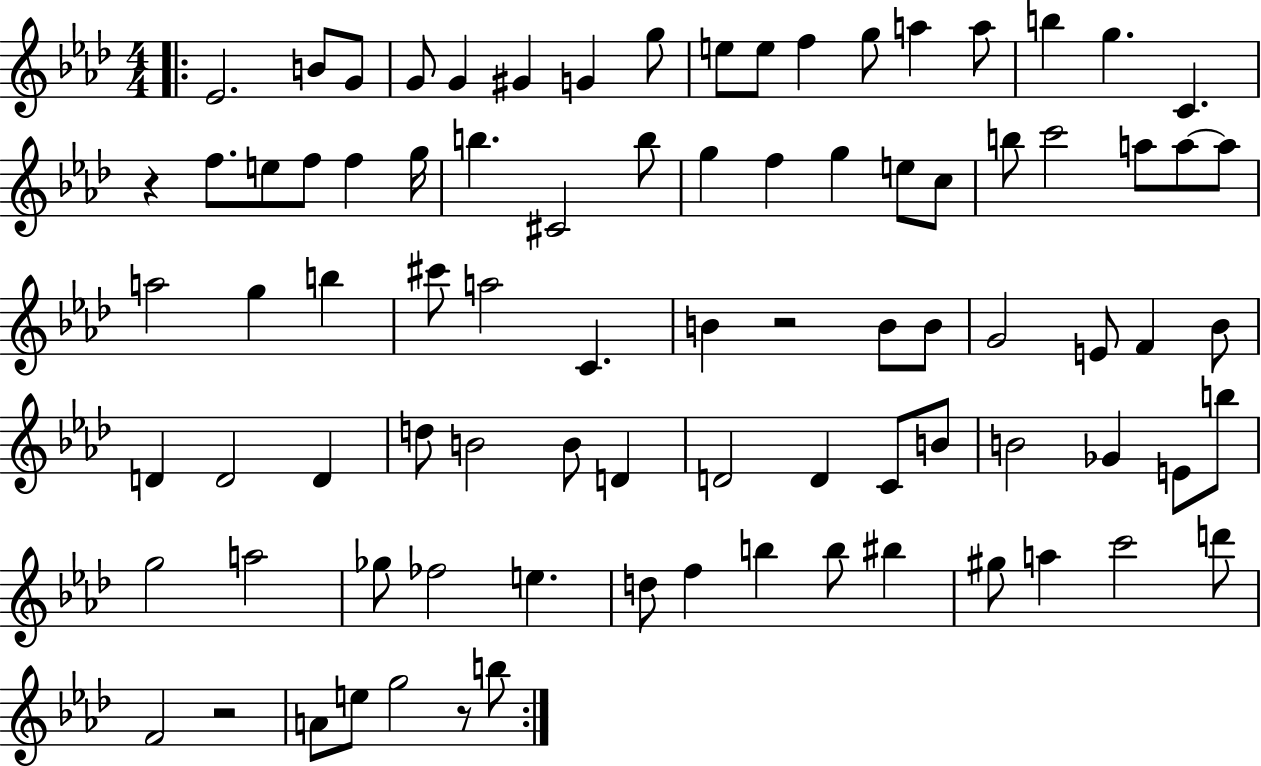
Eb4/h. B4/e G4/e G4/e G4/q G#4/q G4/q G5/e E5/e E5/e F5/q G5/e A5/q A5/e B5/q G5/q. C4/q. R/q F5/e. E5/e F5/e F5/q G5/s B5/q. C#4/h B5/e G5/q F5/q G5/q E5/e C5/e B5/e C6/h A5/e A5/e A5/e A5/h G5/q B5/q C#6/e A5/h C4/q. B4/q R/h B4/e B4/e G4/h E4/e F4/q Bb4/e D4/q D4/h D4/q D5/e B4/h B4/e D4/q D4/h D4/q C4/e B4/e B4/h Gb4/q E4/e B5/e G5/h A5/h Gb5/e Fb5/h E5/q. D5/e F5/q B5/q B5/e B#5/q G#5/e A5/q C6/h D6/e F4/h R/h A4/e E5/e G5/h R/e B5/e